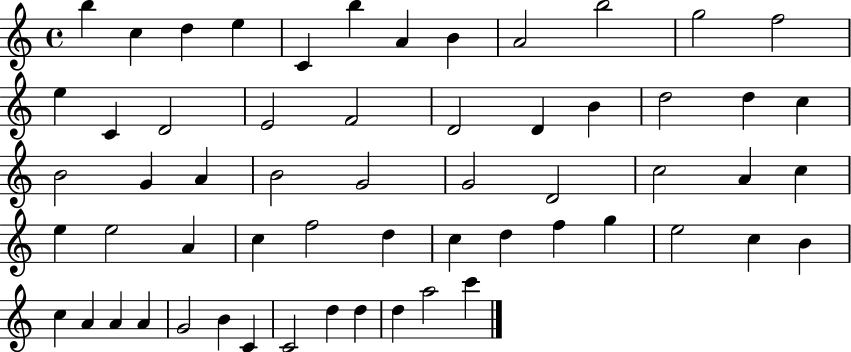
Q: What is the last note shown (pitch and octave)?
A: C6